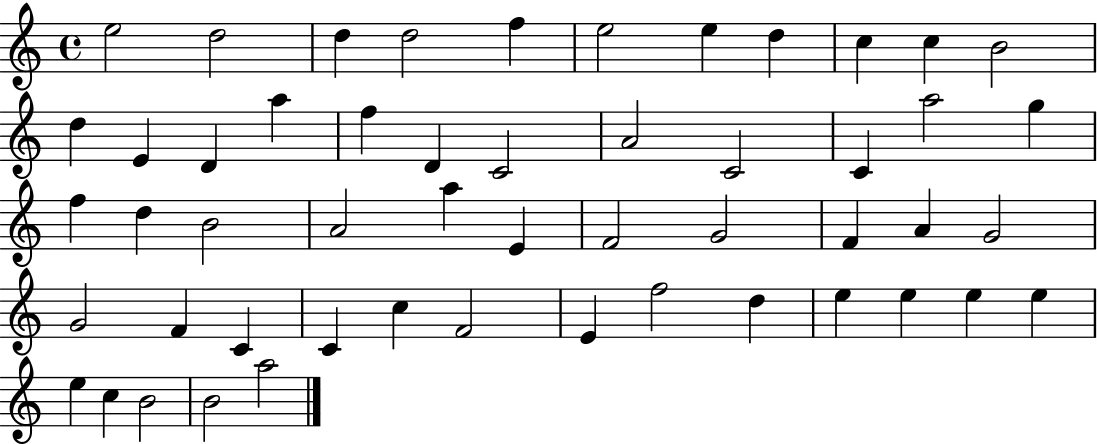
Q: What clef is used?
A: treble